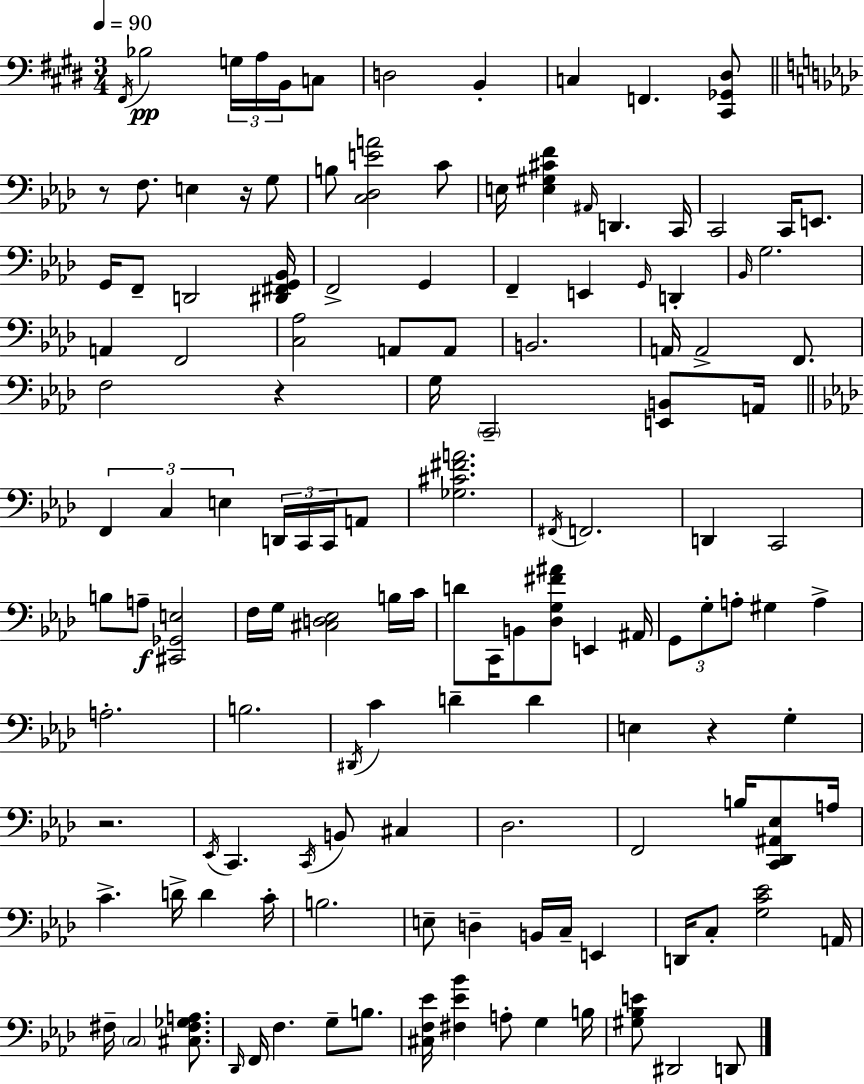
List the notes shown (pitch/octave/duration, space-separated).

{F#2/s} Bb3/h 3(G3/s A3/s B2/s) C3/e D3/h B2/q C3/q F2/q. [C#2,Gb2,D#3]/e R/e F3/e. E3/q R/s G3/e B3/e [C3,Db3,E4,A4]/h C4/e E3/s [E3,G#3,C#4,F4]/q {A#2/s} D2/q. C2/s C2/h C2/s E2/e. G2/s F2/e D2/h [D#2,F#2,G2,Bb2]/s F2/h G2/q F2/q E2/q {G2/s} D2/q {Bb2/s} G3/h. A2/q F2/h [C3,Ab3]/h A2/e A2/e B2/h. A2/s A2/h F2/e. F3/h R/q G3/s C2/h [E2,B2]/e A2/s 3(F2/q C3/q E3/q) 3(D2/s C2/s C2/s) A2/e [Gb3,C#4,F#4,A4]/h. {F#2/s} F2/h. D2/q C2/h B3/e A3/e [C#2,Gb2,E3]/h F3/s G3/s [C#3,D3,Eb3]/h B3/s C4/s D4/e C2/s B2/e [Db3,G3,F#4,A#4]/e E2/q A#2/s 3(G2/e G3/e A3/e) G#3/q A3/q A3/h. B3/h. {D#2/s} C4/q D4/q D4/q E3/q R/q G3/q R/h. {Eb2/s} C2/q. {C2/s} B2/e C#3/q Db3/h. F2/h B3/s [C2,Db2,A#2,Eb3]/e A3/s C4/q. D4/s D4/q C4/s B3/h. E3/e D3/q B2/s C3/s E2/q D2/s C3/e [G3,C4,Eb4]/h A2/s F#3/s C3/h [C#3,F#3,Gb3,A3]/e. {Db2/s} F2/s F3/q. G3/e B3/e. [C#3,F3,Eb4]/s [F#3,Eb4,Bb4]/q A3/e G3/q B3/s [G#3,Bb3,E4]/e D#2/h D2/e